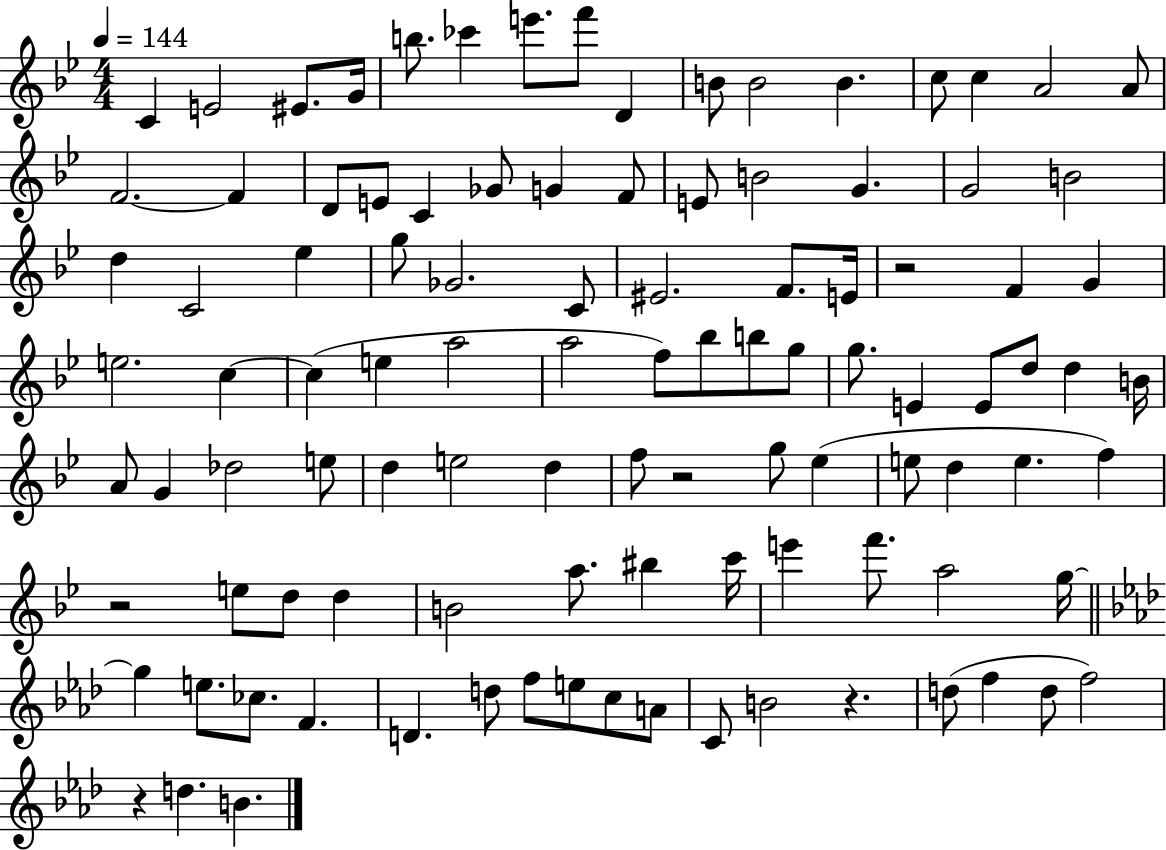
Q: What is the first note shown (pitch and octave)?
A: C4